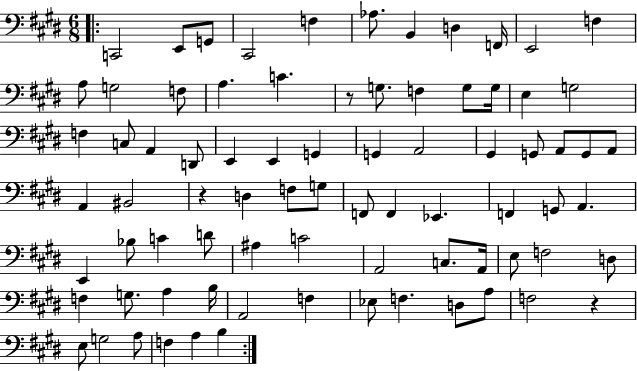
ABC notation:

X:1
T:
M:6/8
L:1/8
K:E clef=bass
|: =C,,4 E,, =G,, | C,,4 =F,2 | _A,3/2 B,,2 =D,2 =F,,/2 | E,,4 =F,2 |
A, =G,4 =F, | A,3 =C3 | z =G,3/2 =F,2 =G, =G,/2 | E,2 =G,4 |
=F,2 =C, A,,2 =D,, | E,,2 E,,2 =G,,2 | =G,,2 A,,4 | G,,2 =G,, A,, =G,, A,, |
A,,2 ^B,,4 | z2 =D,2 =F, =G, | =F,, =F,,2 _E,,3 | =F,,2 =G,, A,,3 |
E,,2 _B, =C2 =D | ^A,2 =C4 | A,,4 =C,3/2 A,,/2 | E, =F,4 =D, |
=F,2 =G,3/2 A,2 B,/2 | A,,4 =F,2 | _E, =F,3 =D, A, | =F,4 z2 |
E, =G,4 A, | =F,2 A,2 B,2 :|